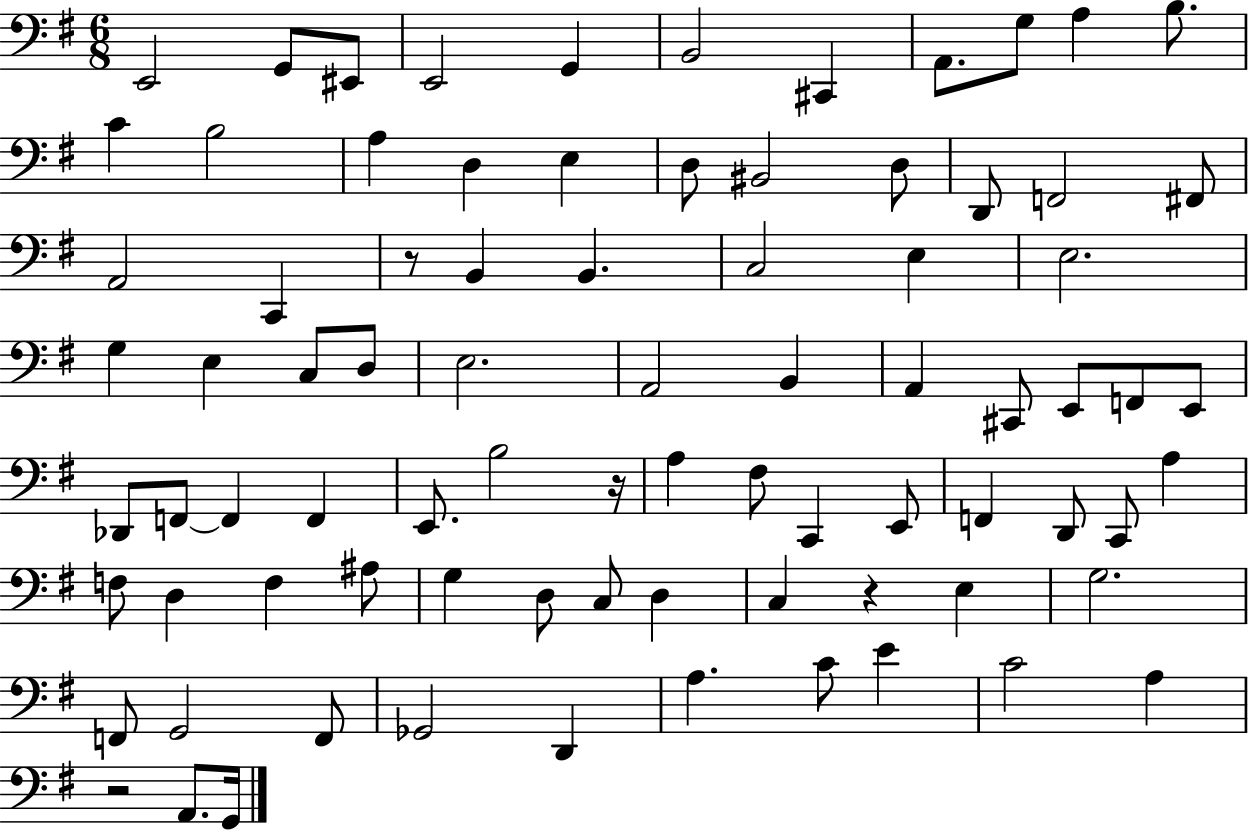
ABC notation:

X:1
T:
M:6/8
L:1/8
K:G clef=bass
E,,4 G,, ^E,, | E,,4 G,,2 | B,,4 ^C,,2 | A,,3/2 G, A,2 B,3/2 |
C2 B,4 | A,2 D,2 E,2 | D, ^B,,4 D, | D,, =F,,4 ^F,, |
A,,4 C,,2 | z B,,2 B,,3 | C,4 E,2 | E,6 |
G,2 E,2 C, D, | E,6 | A,,4 B,,2 | A,,2 ^C,, E,, =F,, E,, |
_D,, =F,,- =F,,2 =F,,2 | E,,3/2 B,4 z/2 | A,2 F, C,,2 E,, | =F,,2 D,, C,, A,2 |
=F, D,2 =F,2 ^A, | G,2 D, C, D,2 | C,2 z2 E,2 | G,6 |
=F,, G,,4 =F,, | _G,,4 D,,2 | A,3 C E2 | C4 A,2 |
z4 A,,3/2 G,,/2 |]